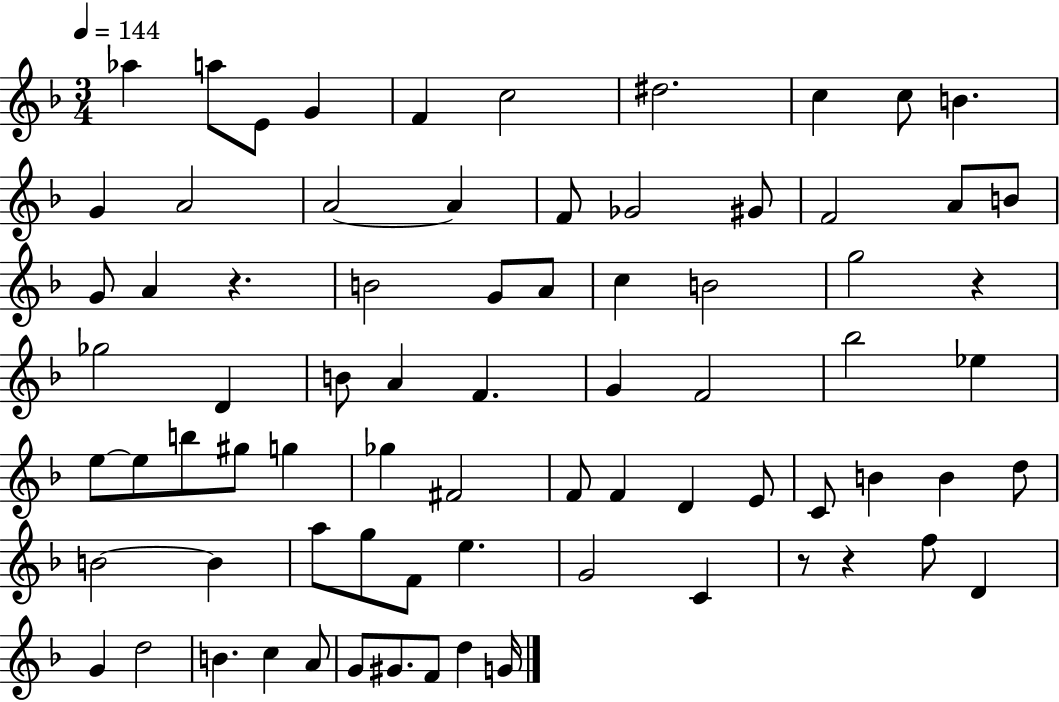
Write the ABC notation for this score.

X:1
T:
M:3/4
L:1/8
Q:1/4=144
K:F
_a2 =a E G2 | F2 c4 | ^d6 | c2 c =B3 |
G2 A4 | A4- A2 | F _G4 ^G | F4 A =B |
G A2 z3 | =B4 G A | c2 =B4 | g4 z2 |
_g4 D2 | =B A2 F3 | G2 F4 | b4 _e2 |
e- e =b ^g =g2 | _g2 ^F4 | F F2 D2 E | C =B2 =B2 d |
=B4- =B2 | a g F e3 | G4 C2 | z z2 f D2 |
G2 d4 | =B3 c2 A | G ^G3/2 F d2 =G/2 |]